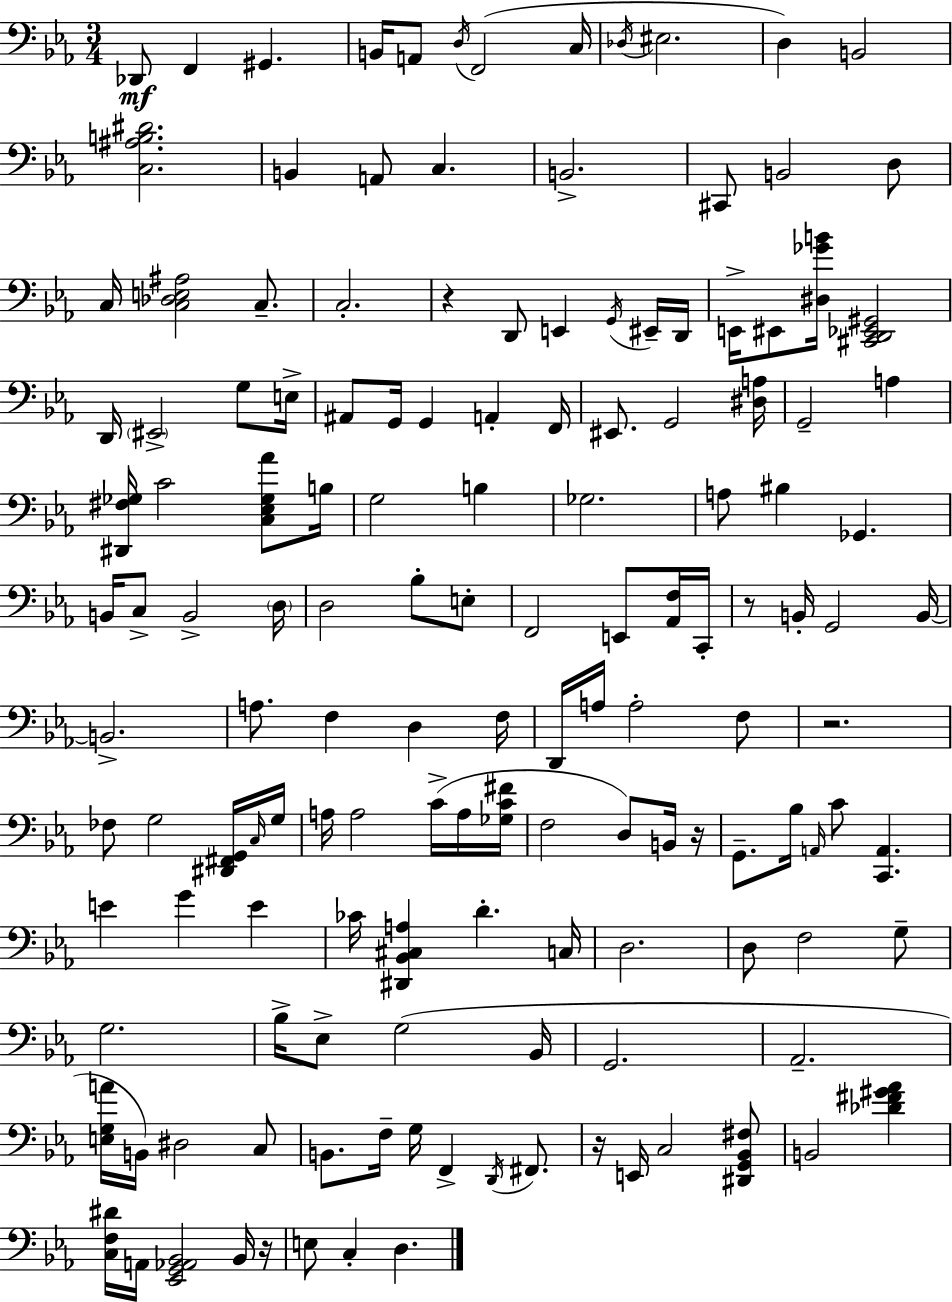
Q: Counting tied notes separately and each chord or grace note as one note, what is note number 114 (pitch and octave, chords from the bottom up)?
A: Bb2